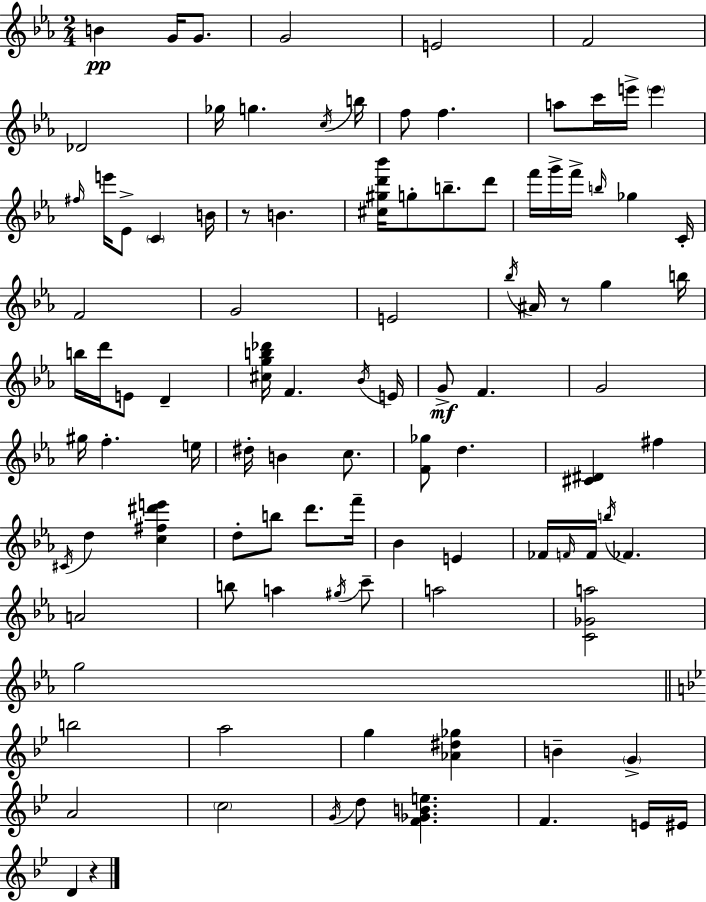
B4/q G4/s G4/e. G4/h E4/h F4/h Db4/h Gb5/s G5/q. {C5/s} B5/s F5/e F5/q. A5/e C6/s E6/s E6/q {F#5/s} E6/s Eb4/e C4/q B4/s R/e B4/q. [C#5,G#5,D6,Bb6]/s G5/e B5/e. D6/e F6/s G6/s F6/s {B5/s} Gb5/q C4/s F4/h G4/h E4/h {Bb5/s} A#4/s R/e G5/q B5/s B5/s D6/s E4/e D4/q [C#5,G5,B5,Db6]/s F4/q. {Bb4/s} E4/s G4/e F4/q. G4/h G#5/s F5/q. E5/s D#5/s B4/q C5/e. [F4,Gb5]/e D5/q. [C#4,D#4]/q F#5/q {C#4/s} D5/q [C5,F#5,D#6,E6]/q D5/e B5/e D6/e. F6/s Bb4/q E4/q Fb4/s {F4/s} F4/s {B5/s} Fb4/q. A4/h B5/e A5/q {G#5/s} C6/e A5/h [C4,Gb4,A5]/h G5/h B5/h A5/h G5/q [Ab4,D#5,Gb5]/q B4/q G4/q A4/h C5/h {G4/s} D5/e [F4,Gb4,B4,E5]/q. F4/q. E4/s E#4/s D4/q R/q